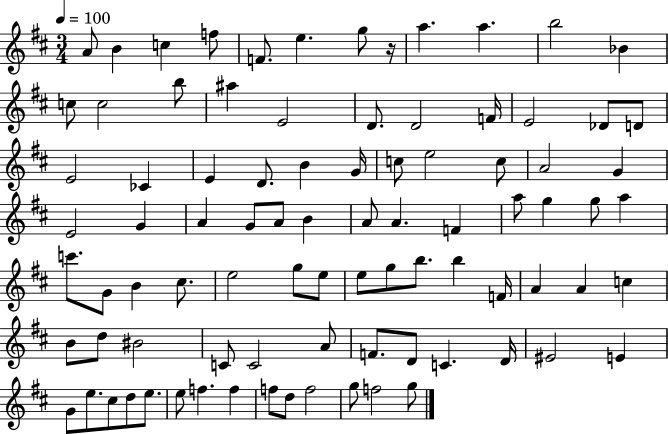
A4/e B4/q C5/q F5/e F4/e. E5/q. G5/e R/s A5/q. A5/q. B5/h Bb4/q C5/e C5/h B5/e A#5/q E4/h D4/e. D4/h F4/s E4/h Db4/e D4/e E4/h Cb4/q E4/q D4/e. B4/q G4/s C5/e E5/h C5/e A4/h G4/q E4/h G4/q A4/q G4/e A4/e B4/q A4/e A4/q. F4/q A5/e G5/q G5/e A5/q C6/e. G4/e B4/q C#5/e. E5/h G5/e E5/e E5/e G5/e B5/e. B5/q F4/s A4/q A4/q C5/q B4/e D5/e B#4/h C4/e C4/h A4/e F4/e. D4/e C4/q. D4/s E#4/h E4/q G4/e E5/e. C#5/e D5/e E5/e. E5/e F5/q. F5/q F5/e D5/e F5/h G5/e F5/h G5/e